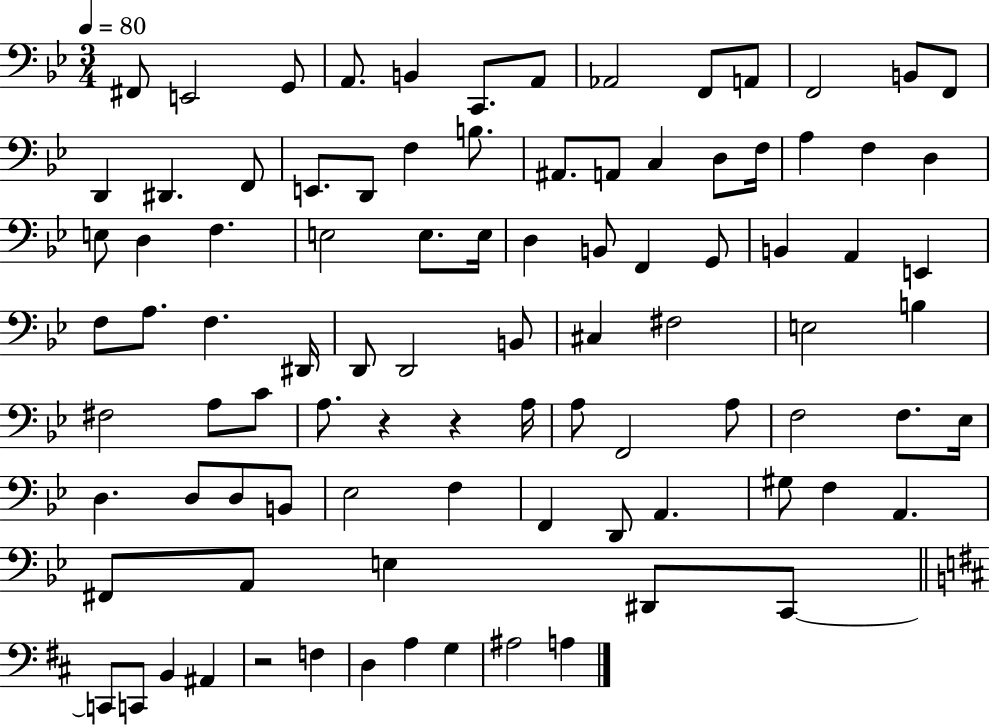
{
  \clef bass
  \numericTimeSignature
  \time 3/4
  \key bes \major
  \tempo 4 = 80
  fis,8 e,2 g,8 | a,8. b,4 c,8. a,8 | aes,2 f,8 a,8 | f,2 b,8 f,8 | \break d,4 dis,4. f,8 | e,8. d,8 f4 b8. | ais,8. a,8 c4 d8 f16 | a4 f4 d4 | \break e8 d4 f4. | e2 e8. e16 | d4 b,8 f,4 g,8 | b,4 a,4 e,4 | \break f8 a8. f4. dis,16 | d,8 d,2 b,8 | cis4 fis2 | e2 b4 | \break fis2 a8 c'8 | a8. r4 r4 a16 | a8 f,2 a8 | f2 f8. ees16 | \break d4. d8 d8 b,8 | ees2 f4 | f,4 d,8 a,4. | gis8 f4 a,4. | \break fis,8 a,8 e4 dis,8 c,8~ | \bar "||" \break \key b \minor c,8 c,8 b,4 ais,4 | r2 f4 | d4 a4 g4 | ais2 a4 | \break \bar "|."
}